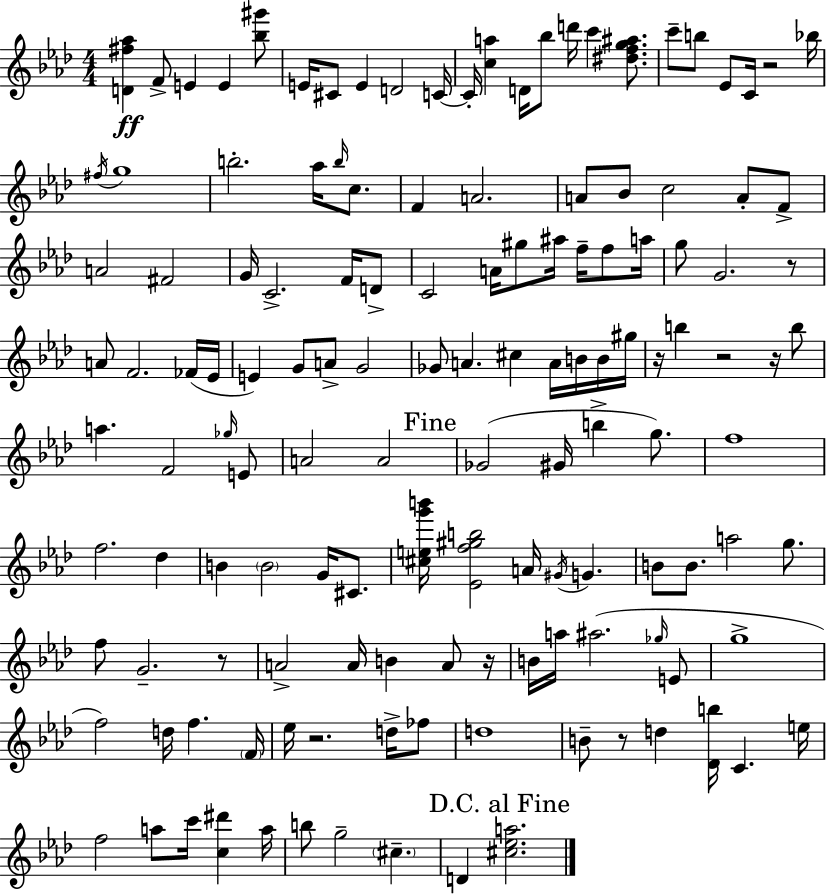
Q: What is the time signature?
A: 4/4